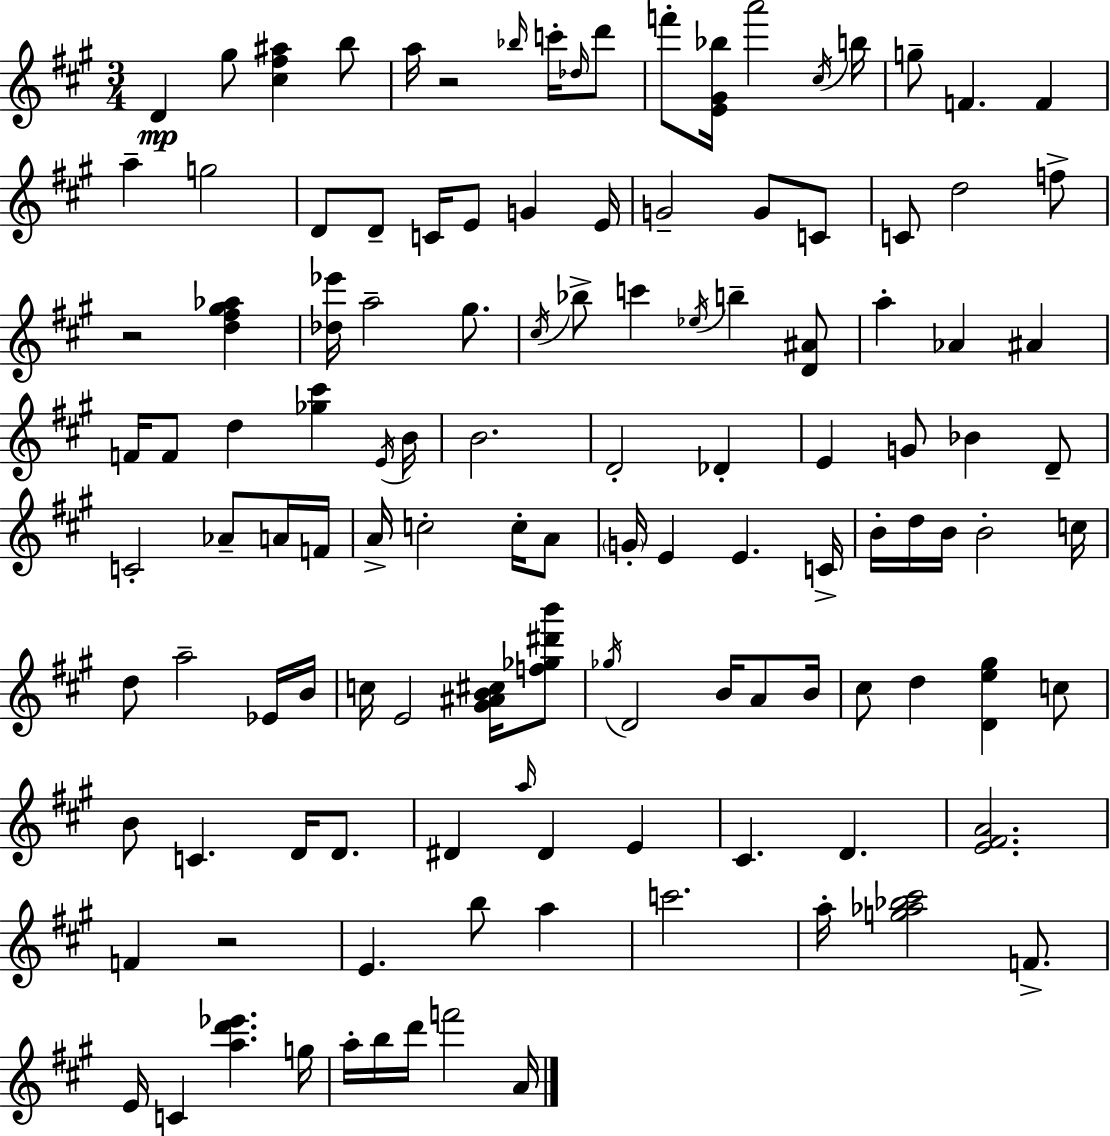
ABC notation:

X:1
T:
M:3/4
L:1/8
K:A
!mp!D2 g [cf^a]2 b | a/2 z4 {_b/2} .=c'/2 {_d/2} =d' | .=f' [EG_b]/2 a'4 {/c/2} =b/2 | !tenuto!=g =F3 =F2 |
!tenuto!a2 =g4 | D !tenuto!D =C/2 E =G2 E/2 | !tenuto!=G4 =G =C | =C d4 !accent!=f |
z4 [dfg_a]2 | [_d_e']/2 !tenuto!a4 g3/2 | {/c/2} !accent!_b =c'2 {/_e/2} !tenuto!=b2 [D^A] | .a2 _A2 ^A2 |
=F/2 =F d2 [_gc']2 {/E/2} B/2 | B6 | .D4 ._D2 | E2 =G _B2 !tenuto!D |
.=C4 !tenuto!_A =A/2 =F/2 | !accent!A/2 .=c4 .=c/2 A | .=G/2 E2 E3 !accent!=C/2 | .B/2 d/2 B/2 .B4 =c/2 |
d !tenuto!a4 _E/2 B/2 | =c/2 E4 [G^AB^c]/2 [=f_g^d'b'] | {/_g/2} D4 B/2 A B/2 | c d2 [Deg]2 =c |
B =C3 D/2 D3/2 | ^D2 {a/2} ^D2 E2 | C3 D3 | [EFA]6 |
=F2 z4 | E3 b a2 | =c'6 | .a/2 [=g_a_bc']4 !accent!=F3/2 |
E/2 =C2 [ad'_e']3 =g/2 | .a/2 b/2 d'/2 =f'4 A/2 |]